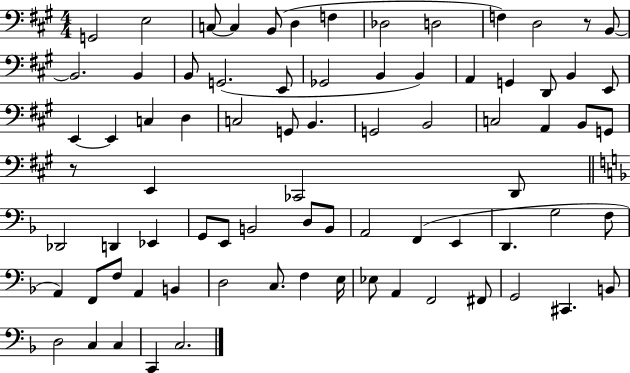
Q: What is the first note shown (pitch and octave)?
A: G2